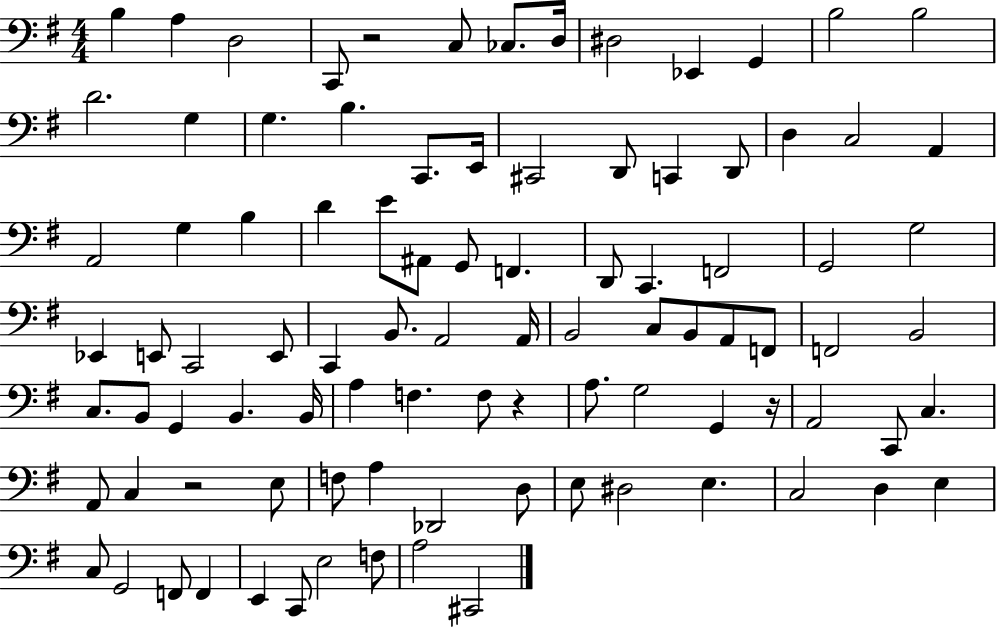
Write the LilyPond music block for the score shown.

{
  \clef bass
  \numericTimeSignature
  \time 4/4
  \key g \major
  b4 a4 d2 | c,8 r2 c8 ces8. d16 | dis2 ees,4 g,4 | b2 b2 | \break d'2. g4 | g4. b4. c,8. e,16 | cis,2 d,8 c,4 d,8 | d4 c2 a,4 | \break a,2 g4 b4 | d'4 e'8 ais,8 g,8 f,4. | d,8 c,4. f,2 | g,2 g2 | \break ees,4 e,8 c,2 e,8 | c,4 b,8. a,2 a,16 | b,2 c8 b,8 a,8 f,8 | f,2 b,2 | \break c8. b,8 g,4 b,4. b,16 | a4 f4. f8 r4 | a8. g2 g,4 r16 | a,2 c,8 c4. | \break a,8 c4 r2 e8 | f8 a4 des,2 d8 | e8 dis2 e4. | c2 d4 e4 | \break c8 g,2 f,8 f,4 | e,4 c,8 e2 f8 | a2 cis,2 | \bar "|."
}